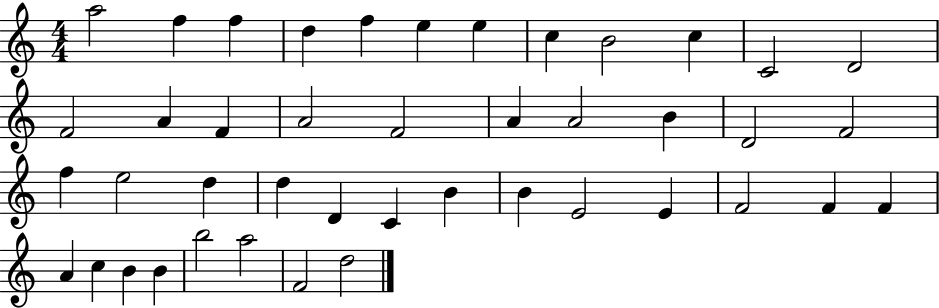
A5/h F5/q F5/q D5/q F5/q E5/q E5/q C5/q B4/h C5/q C4/h D4/h F4/h A4/q F4/q A4/h F4/h A4/q A4/h B4/q D4/h F4/h F5/q E5/h D5/q D5/q D4/q C4/q B4/q B4/q E4/h E4/q F4/h F4/q F4/q A4/q C5/q B4/q B4/q B5/h A5/h F4/h D5/h